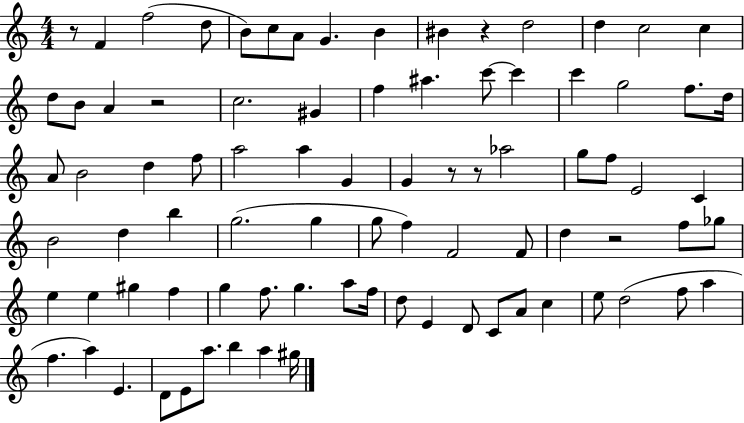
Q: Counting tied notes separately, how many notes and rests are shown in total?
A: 85